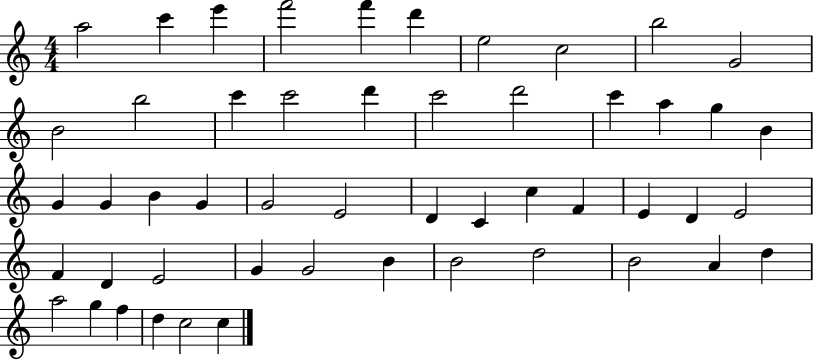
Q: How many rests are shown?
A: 0